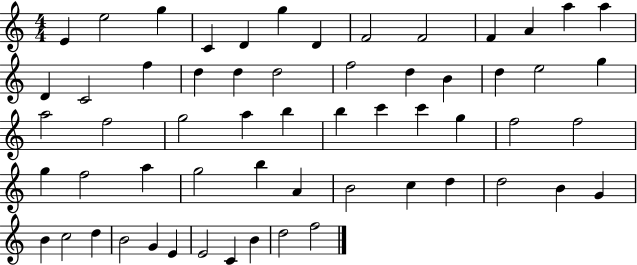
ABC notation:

X:1
T:
M:4/4
L:1/8
K:C
E2 e4 g2 | C2 D2 g2 D2 | F4 F4 | F2 A2 a2 a2 |
D2 C4 f2 | d2 d2 d4 | f4 d2 B2 | d2 e4 g2 |
a4 f4 | g4 a2 b2 | b2 c'2 c'2 g2 | f4 f4 |
g2 f4 a2 | g4 b2 A2 | B4 c2 d2 | d4 B2 G2 |
B2 c4 d2 | B4 G2 E2 | E4 C2 B2 | d4 f4 |]